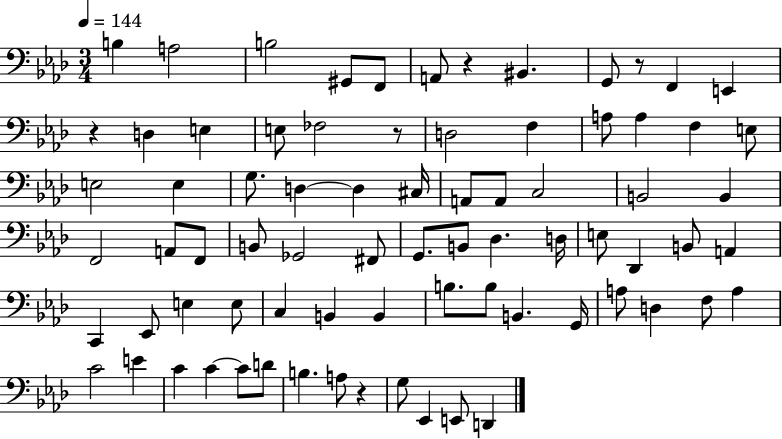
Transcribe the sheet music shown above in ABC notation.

X:1
T:
M:3/4
L:1/8
Q:1/4=144
K:Ab clef=bass
=B,2 =A,4 | =B,4 ^G,, F,, | =A,, z2 ^B,,3 | G,, z F,,2 =E,,2 |
z2 =D,2 =E,2 | =E, _F,4 z | =D,4 F,2 | =A, =A,2 F,2 =E, |
=E,4 =E,2 | G,3/2 =D,2- =D,2 ^C,/2 | =A,, =A,, C,4 | =B,,4 =B,,2 |
F,,4 =A,, F,, | =B,, _G,,4 ^F,, | G,,3/2 =B,, D,3 =D,/2 | =E, D,,2 =B,, =A,,2 |
C,,2 E,, =E,2 =E, | C,2 =B,,2 =B,,2 | =B,3/2 =B, =B,,3 G,,/2 | =A, =D,2 F, =A,2 |
C4 =E2 | C2 C2- C =D | =B,3 =A, z2 | G, E,,2 =E,, =D,,2 |]